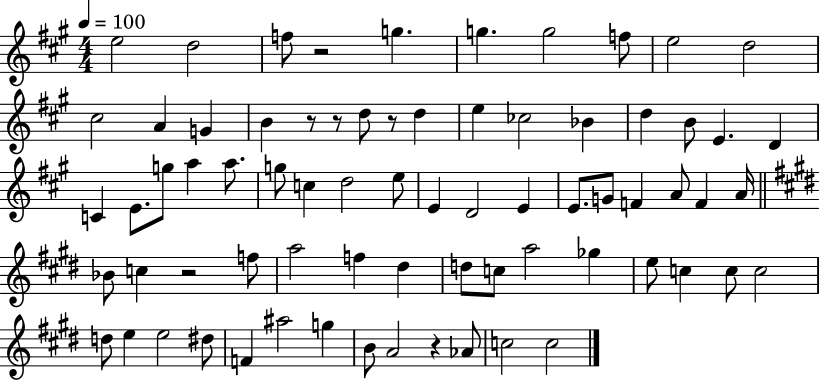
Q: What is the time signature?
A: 4/4